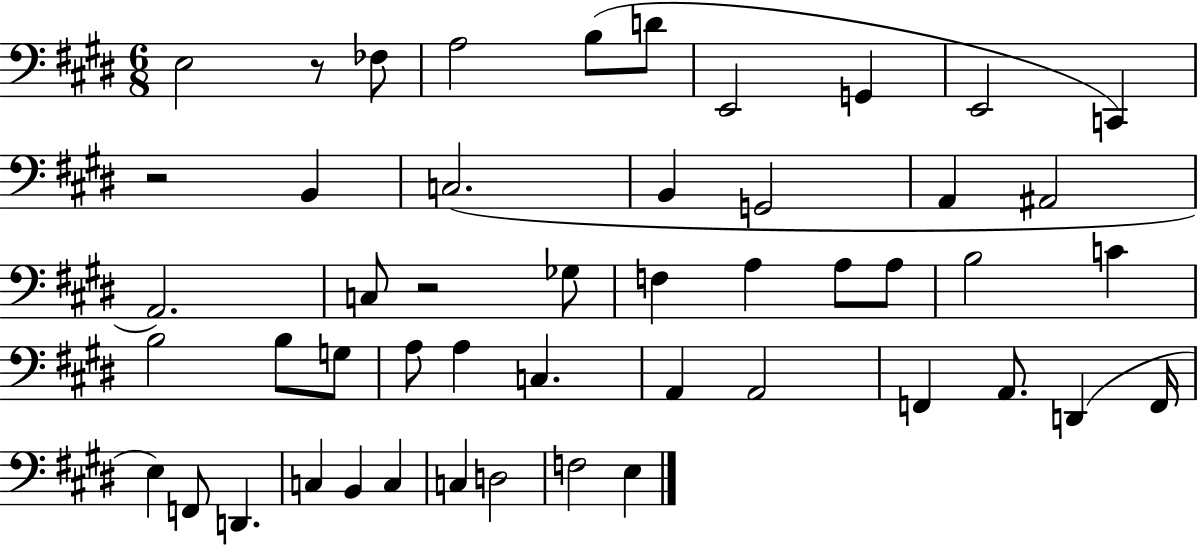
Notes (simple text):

E3/h R/e Fb3/e A3/h B3/e D4/e E2/h G2/q E2/h C2/q R/h B2/q C3/h. B2/q G2/h A2/q A#2/h A2/h. C3/e R/h Gb3/e F3/q A3/q A3/e A3/e B3/h C4/q B3/h B3/e G3/e A3/e A3/q C3/q. A2/q A2/h F2/q A2/e. D2/q F2/s E3/q F2/e D2/q. C3/q B2/q C3/q C3/q D3/h F3/h E3/q